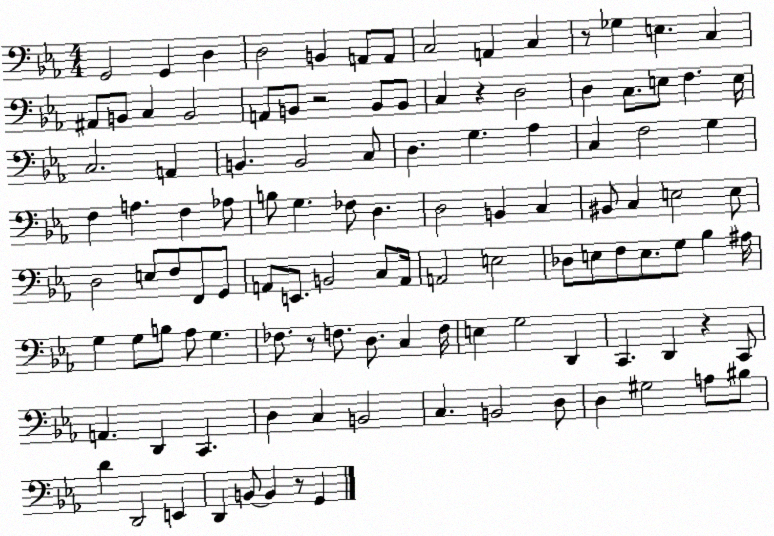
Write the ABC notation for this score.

X:1
T:
M:4/4
L:1/8
K:Eb clef=bass
G,,4 G,,2 D,2 | D,4 =B,,2 =A,, =A,, | C,4 =A,,2 C,2 | z _G,2 =E,3 C,2 |
^A,, =B,, C,2 =B,,4 | =A,, =B,, z4 =B,, =B,, | C,2 z2 D,4 | D,2 C,3/2 =E, F,3 =E,/2 |
C,6 =A,,2 | =B,,3 =B,,4 C, | D,3 G,3 A,2 | C,2 F,4 G,2 |
F,2 =A,3 F,2 _A, | =B, G,3 _F, D,3 | D,4 =B,,2 C,2 | ^B,, C,2 =E,4 =E, |
D,4 =E, F, F,, G,, | =A,, =E,,3/2 =B,,4 C, =A,,/2 | =A,,4 =E,4 | _D, =E, F, =E,3/2 G, B,2 ^A,/2 |
G,2 G, =B, A, G,3 | _F,3/2 z =F,3/2 D,3/2 C,2 =F,/2 | =E,2 G,4 D,,2 | C,,3 D,,2 z2 C,, |
=A,,3 D,,2 C,,3 | D,2 C,2 =B,,4 | C,3 =B,,4 D, | D,2 ^G,4 =A, ^B, |
D2 D,,4 =E,,2 | D,,2 =B,,- =B,,2 z G,,2 |]